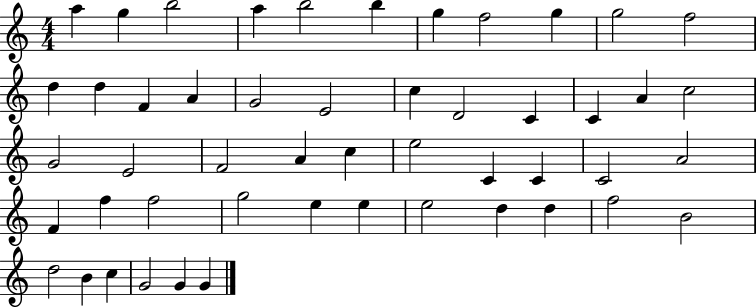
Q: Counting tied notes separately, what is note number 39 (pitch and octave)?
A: E5